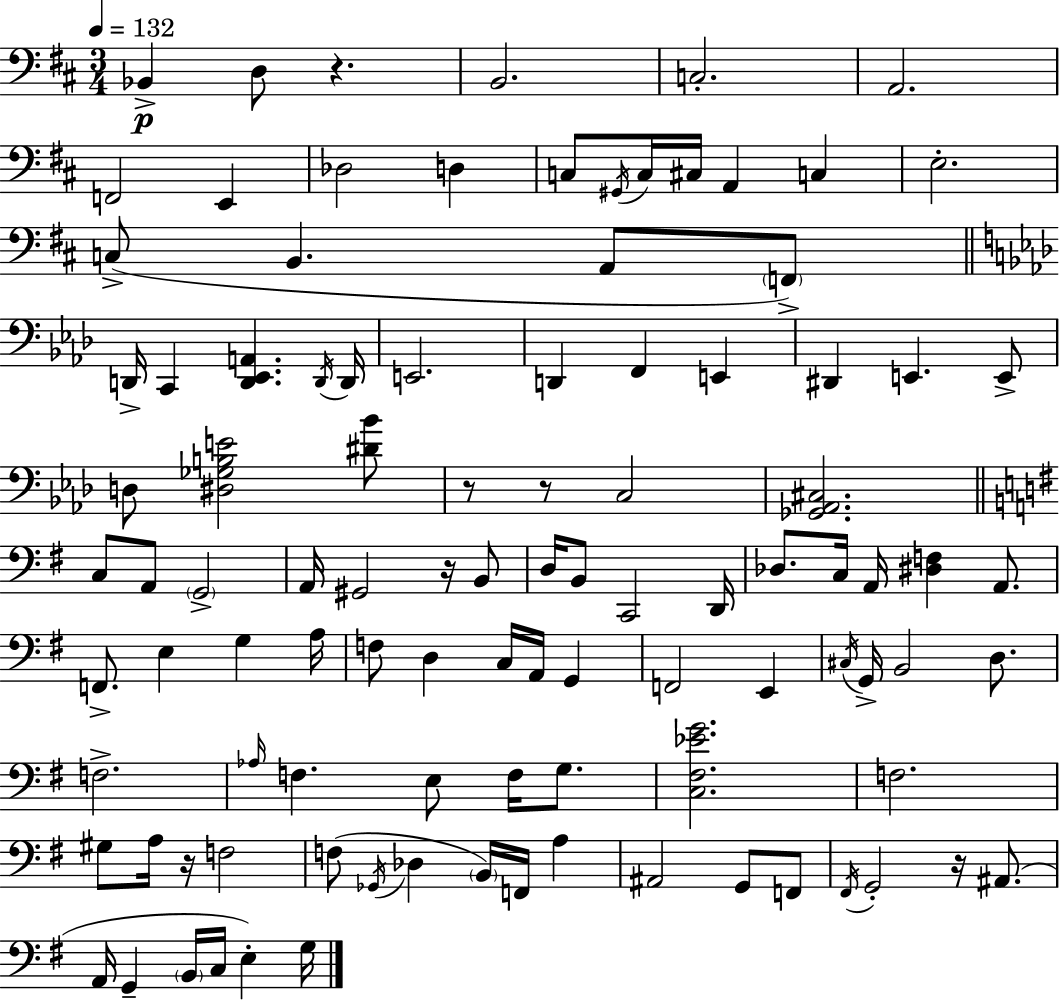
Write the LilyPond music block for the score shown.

{
  \clef bass
  \numericTimeSignature
  \time 3/4
  \key d \major
  \tempo 4 = 132
  bes,4->\p d8 r4. | b,2. | c2.-. | a,2. | \break f,2 e,4 | des2 d4 | c8 \acciaccatura { gis,16 } c16 cis16 a,4 c4 | e2.-. | \break c8->( b,4. a,8 \parenthesize f,8->) | \bar "||" \break \key f \minor d,16-> c,4 <d, ees, a,>4. \acciaccatura { d,16 } d,16 | e,2. | d,4 f,4 e,4 | dis,4 e,4. e,8-> | \break d8 <dis ges b e'>2 <dis' bes'>8 | r8 r8 c2 | <ges, aes, cis>2. | \bar "||" \break \key g \major c8 a,8 \parenthesize g,2-> | a,16 gis,2 r16 b,8 | d16 b,8 c,2 d,16 | des8. c16 a,16 <dis f>4 a,8. | \break f,8.-> e4 g4 a16 | f8 d4 c16 a,16 g,4 | f,2 e,4 | \acciaccatura { cis16 } g,16-> b,2 d8. | \break f2.-> | \grace { aes16 } f4. e8 f16 g8. | <c fis ees' g'>2. | f2. | \break gis8 a16 r16 f2 | f8( \acciaccatura { ges,16 } des4 \parenthesize b,16) f,16 a4 | ais,2 g,8 f,8 | \acciaccatura { fis,16 } g,2-. r16 ais,8.( | \break a,16 g,4-- \parenthesize b,16 c16 e4-.) g16 | \bar "|."
}